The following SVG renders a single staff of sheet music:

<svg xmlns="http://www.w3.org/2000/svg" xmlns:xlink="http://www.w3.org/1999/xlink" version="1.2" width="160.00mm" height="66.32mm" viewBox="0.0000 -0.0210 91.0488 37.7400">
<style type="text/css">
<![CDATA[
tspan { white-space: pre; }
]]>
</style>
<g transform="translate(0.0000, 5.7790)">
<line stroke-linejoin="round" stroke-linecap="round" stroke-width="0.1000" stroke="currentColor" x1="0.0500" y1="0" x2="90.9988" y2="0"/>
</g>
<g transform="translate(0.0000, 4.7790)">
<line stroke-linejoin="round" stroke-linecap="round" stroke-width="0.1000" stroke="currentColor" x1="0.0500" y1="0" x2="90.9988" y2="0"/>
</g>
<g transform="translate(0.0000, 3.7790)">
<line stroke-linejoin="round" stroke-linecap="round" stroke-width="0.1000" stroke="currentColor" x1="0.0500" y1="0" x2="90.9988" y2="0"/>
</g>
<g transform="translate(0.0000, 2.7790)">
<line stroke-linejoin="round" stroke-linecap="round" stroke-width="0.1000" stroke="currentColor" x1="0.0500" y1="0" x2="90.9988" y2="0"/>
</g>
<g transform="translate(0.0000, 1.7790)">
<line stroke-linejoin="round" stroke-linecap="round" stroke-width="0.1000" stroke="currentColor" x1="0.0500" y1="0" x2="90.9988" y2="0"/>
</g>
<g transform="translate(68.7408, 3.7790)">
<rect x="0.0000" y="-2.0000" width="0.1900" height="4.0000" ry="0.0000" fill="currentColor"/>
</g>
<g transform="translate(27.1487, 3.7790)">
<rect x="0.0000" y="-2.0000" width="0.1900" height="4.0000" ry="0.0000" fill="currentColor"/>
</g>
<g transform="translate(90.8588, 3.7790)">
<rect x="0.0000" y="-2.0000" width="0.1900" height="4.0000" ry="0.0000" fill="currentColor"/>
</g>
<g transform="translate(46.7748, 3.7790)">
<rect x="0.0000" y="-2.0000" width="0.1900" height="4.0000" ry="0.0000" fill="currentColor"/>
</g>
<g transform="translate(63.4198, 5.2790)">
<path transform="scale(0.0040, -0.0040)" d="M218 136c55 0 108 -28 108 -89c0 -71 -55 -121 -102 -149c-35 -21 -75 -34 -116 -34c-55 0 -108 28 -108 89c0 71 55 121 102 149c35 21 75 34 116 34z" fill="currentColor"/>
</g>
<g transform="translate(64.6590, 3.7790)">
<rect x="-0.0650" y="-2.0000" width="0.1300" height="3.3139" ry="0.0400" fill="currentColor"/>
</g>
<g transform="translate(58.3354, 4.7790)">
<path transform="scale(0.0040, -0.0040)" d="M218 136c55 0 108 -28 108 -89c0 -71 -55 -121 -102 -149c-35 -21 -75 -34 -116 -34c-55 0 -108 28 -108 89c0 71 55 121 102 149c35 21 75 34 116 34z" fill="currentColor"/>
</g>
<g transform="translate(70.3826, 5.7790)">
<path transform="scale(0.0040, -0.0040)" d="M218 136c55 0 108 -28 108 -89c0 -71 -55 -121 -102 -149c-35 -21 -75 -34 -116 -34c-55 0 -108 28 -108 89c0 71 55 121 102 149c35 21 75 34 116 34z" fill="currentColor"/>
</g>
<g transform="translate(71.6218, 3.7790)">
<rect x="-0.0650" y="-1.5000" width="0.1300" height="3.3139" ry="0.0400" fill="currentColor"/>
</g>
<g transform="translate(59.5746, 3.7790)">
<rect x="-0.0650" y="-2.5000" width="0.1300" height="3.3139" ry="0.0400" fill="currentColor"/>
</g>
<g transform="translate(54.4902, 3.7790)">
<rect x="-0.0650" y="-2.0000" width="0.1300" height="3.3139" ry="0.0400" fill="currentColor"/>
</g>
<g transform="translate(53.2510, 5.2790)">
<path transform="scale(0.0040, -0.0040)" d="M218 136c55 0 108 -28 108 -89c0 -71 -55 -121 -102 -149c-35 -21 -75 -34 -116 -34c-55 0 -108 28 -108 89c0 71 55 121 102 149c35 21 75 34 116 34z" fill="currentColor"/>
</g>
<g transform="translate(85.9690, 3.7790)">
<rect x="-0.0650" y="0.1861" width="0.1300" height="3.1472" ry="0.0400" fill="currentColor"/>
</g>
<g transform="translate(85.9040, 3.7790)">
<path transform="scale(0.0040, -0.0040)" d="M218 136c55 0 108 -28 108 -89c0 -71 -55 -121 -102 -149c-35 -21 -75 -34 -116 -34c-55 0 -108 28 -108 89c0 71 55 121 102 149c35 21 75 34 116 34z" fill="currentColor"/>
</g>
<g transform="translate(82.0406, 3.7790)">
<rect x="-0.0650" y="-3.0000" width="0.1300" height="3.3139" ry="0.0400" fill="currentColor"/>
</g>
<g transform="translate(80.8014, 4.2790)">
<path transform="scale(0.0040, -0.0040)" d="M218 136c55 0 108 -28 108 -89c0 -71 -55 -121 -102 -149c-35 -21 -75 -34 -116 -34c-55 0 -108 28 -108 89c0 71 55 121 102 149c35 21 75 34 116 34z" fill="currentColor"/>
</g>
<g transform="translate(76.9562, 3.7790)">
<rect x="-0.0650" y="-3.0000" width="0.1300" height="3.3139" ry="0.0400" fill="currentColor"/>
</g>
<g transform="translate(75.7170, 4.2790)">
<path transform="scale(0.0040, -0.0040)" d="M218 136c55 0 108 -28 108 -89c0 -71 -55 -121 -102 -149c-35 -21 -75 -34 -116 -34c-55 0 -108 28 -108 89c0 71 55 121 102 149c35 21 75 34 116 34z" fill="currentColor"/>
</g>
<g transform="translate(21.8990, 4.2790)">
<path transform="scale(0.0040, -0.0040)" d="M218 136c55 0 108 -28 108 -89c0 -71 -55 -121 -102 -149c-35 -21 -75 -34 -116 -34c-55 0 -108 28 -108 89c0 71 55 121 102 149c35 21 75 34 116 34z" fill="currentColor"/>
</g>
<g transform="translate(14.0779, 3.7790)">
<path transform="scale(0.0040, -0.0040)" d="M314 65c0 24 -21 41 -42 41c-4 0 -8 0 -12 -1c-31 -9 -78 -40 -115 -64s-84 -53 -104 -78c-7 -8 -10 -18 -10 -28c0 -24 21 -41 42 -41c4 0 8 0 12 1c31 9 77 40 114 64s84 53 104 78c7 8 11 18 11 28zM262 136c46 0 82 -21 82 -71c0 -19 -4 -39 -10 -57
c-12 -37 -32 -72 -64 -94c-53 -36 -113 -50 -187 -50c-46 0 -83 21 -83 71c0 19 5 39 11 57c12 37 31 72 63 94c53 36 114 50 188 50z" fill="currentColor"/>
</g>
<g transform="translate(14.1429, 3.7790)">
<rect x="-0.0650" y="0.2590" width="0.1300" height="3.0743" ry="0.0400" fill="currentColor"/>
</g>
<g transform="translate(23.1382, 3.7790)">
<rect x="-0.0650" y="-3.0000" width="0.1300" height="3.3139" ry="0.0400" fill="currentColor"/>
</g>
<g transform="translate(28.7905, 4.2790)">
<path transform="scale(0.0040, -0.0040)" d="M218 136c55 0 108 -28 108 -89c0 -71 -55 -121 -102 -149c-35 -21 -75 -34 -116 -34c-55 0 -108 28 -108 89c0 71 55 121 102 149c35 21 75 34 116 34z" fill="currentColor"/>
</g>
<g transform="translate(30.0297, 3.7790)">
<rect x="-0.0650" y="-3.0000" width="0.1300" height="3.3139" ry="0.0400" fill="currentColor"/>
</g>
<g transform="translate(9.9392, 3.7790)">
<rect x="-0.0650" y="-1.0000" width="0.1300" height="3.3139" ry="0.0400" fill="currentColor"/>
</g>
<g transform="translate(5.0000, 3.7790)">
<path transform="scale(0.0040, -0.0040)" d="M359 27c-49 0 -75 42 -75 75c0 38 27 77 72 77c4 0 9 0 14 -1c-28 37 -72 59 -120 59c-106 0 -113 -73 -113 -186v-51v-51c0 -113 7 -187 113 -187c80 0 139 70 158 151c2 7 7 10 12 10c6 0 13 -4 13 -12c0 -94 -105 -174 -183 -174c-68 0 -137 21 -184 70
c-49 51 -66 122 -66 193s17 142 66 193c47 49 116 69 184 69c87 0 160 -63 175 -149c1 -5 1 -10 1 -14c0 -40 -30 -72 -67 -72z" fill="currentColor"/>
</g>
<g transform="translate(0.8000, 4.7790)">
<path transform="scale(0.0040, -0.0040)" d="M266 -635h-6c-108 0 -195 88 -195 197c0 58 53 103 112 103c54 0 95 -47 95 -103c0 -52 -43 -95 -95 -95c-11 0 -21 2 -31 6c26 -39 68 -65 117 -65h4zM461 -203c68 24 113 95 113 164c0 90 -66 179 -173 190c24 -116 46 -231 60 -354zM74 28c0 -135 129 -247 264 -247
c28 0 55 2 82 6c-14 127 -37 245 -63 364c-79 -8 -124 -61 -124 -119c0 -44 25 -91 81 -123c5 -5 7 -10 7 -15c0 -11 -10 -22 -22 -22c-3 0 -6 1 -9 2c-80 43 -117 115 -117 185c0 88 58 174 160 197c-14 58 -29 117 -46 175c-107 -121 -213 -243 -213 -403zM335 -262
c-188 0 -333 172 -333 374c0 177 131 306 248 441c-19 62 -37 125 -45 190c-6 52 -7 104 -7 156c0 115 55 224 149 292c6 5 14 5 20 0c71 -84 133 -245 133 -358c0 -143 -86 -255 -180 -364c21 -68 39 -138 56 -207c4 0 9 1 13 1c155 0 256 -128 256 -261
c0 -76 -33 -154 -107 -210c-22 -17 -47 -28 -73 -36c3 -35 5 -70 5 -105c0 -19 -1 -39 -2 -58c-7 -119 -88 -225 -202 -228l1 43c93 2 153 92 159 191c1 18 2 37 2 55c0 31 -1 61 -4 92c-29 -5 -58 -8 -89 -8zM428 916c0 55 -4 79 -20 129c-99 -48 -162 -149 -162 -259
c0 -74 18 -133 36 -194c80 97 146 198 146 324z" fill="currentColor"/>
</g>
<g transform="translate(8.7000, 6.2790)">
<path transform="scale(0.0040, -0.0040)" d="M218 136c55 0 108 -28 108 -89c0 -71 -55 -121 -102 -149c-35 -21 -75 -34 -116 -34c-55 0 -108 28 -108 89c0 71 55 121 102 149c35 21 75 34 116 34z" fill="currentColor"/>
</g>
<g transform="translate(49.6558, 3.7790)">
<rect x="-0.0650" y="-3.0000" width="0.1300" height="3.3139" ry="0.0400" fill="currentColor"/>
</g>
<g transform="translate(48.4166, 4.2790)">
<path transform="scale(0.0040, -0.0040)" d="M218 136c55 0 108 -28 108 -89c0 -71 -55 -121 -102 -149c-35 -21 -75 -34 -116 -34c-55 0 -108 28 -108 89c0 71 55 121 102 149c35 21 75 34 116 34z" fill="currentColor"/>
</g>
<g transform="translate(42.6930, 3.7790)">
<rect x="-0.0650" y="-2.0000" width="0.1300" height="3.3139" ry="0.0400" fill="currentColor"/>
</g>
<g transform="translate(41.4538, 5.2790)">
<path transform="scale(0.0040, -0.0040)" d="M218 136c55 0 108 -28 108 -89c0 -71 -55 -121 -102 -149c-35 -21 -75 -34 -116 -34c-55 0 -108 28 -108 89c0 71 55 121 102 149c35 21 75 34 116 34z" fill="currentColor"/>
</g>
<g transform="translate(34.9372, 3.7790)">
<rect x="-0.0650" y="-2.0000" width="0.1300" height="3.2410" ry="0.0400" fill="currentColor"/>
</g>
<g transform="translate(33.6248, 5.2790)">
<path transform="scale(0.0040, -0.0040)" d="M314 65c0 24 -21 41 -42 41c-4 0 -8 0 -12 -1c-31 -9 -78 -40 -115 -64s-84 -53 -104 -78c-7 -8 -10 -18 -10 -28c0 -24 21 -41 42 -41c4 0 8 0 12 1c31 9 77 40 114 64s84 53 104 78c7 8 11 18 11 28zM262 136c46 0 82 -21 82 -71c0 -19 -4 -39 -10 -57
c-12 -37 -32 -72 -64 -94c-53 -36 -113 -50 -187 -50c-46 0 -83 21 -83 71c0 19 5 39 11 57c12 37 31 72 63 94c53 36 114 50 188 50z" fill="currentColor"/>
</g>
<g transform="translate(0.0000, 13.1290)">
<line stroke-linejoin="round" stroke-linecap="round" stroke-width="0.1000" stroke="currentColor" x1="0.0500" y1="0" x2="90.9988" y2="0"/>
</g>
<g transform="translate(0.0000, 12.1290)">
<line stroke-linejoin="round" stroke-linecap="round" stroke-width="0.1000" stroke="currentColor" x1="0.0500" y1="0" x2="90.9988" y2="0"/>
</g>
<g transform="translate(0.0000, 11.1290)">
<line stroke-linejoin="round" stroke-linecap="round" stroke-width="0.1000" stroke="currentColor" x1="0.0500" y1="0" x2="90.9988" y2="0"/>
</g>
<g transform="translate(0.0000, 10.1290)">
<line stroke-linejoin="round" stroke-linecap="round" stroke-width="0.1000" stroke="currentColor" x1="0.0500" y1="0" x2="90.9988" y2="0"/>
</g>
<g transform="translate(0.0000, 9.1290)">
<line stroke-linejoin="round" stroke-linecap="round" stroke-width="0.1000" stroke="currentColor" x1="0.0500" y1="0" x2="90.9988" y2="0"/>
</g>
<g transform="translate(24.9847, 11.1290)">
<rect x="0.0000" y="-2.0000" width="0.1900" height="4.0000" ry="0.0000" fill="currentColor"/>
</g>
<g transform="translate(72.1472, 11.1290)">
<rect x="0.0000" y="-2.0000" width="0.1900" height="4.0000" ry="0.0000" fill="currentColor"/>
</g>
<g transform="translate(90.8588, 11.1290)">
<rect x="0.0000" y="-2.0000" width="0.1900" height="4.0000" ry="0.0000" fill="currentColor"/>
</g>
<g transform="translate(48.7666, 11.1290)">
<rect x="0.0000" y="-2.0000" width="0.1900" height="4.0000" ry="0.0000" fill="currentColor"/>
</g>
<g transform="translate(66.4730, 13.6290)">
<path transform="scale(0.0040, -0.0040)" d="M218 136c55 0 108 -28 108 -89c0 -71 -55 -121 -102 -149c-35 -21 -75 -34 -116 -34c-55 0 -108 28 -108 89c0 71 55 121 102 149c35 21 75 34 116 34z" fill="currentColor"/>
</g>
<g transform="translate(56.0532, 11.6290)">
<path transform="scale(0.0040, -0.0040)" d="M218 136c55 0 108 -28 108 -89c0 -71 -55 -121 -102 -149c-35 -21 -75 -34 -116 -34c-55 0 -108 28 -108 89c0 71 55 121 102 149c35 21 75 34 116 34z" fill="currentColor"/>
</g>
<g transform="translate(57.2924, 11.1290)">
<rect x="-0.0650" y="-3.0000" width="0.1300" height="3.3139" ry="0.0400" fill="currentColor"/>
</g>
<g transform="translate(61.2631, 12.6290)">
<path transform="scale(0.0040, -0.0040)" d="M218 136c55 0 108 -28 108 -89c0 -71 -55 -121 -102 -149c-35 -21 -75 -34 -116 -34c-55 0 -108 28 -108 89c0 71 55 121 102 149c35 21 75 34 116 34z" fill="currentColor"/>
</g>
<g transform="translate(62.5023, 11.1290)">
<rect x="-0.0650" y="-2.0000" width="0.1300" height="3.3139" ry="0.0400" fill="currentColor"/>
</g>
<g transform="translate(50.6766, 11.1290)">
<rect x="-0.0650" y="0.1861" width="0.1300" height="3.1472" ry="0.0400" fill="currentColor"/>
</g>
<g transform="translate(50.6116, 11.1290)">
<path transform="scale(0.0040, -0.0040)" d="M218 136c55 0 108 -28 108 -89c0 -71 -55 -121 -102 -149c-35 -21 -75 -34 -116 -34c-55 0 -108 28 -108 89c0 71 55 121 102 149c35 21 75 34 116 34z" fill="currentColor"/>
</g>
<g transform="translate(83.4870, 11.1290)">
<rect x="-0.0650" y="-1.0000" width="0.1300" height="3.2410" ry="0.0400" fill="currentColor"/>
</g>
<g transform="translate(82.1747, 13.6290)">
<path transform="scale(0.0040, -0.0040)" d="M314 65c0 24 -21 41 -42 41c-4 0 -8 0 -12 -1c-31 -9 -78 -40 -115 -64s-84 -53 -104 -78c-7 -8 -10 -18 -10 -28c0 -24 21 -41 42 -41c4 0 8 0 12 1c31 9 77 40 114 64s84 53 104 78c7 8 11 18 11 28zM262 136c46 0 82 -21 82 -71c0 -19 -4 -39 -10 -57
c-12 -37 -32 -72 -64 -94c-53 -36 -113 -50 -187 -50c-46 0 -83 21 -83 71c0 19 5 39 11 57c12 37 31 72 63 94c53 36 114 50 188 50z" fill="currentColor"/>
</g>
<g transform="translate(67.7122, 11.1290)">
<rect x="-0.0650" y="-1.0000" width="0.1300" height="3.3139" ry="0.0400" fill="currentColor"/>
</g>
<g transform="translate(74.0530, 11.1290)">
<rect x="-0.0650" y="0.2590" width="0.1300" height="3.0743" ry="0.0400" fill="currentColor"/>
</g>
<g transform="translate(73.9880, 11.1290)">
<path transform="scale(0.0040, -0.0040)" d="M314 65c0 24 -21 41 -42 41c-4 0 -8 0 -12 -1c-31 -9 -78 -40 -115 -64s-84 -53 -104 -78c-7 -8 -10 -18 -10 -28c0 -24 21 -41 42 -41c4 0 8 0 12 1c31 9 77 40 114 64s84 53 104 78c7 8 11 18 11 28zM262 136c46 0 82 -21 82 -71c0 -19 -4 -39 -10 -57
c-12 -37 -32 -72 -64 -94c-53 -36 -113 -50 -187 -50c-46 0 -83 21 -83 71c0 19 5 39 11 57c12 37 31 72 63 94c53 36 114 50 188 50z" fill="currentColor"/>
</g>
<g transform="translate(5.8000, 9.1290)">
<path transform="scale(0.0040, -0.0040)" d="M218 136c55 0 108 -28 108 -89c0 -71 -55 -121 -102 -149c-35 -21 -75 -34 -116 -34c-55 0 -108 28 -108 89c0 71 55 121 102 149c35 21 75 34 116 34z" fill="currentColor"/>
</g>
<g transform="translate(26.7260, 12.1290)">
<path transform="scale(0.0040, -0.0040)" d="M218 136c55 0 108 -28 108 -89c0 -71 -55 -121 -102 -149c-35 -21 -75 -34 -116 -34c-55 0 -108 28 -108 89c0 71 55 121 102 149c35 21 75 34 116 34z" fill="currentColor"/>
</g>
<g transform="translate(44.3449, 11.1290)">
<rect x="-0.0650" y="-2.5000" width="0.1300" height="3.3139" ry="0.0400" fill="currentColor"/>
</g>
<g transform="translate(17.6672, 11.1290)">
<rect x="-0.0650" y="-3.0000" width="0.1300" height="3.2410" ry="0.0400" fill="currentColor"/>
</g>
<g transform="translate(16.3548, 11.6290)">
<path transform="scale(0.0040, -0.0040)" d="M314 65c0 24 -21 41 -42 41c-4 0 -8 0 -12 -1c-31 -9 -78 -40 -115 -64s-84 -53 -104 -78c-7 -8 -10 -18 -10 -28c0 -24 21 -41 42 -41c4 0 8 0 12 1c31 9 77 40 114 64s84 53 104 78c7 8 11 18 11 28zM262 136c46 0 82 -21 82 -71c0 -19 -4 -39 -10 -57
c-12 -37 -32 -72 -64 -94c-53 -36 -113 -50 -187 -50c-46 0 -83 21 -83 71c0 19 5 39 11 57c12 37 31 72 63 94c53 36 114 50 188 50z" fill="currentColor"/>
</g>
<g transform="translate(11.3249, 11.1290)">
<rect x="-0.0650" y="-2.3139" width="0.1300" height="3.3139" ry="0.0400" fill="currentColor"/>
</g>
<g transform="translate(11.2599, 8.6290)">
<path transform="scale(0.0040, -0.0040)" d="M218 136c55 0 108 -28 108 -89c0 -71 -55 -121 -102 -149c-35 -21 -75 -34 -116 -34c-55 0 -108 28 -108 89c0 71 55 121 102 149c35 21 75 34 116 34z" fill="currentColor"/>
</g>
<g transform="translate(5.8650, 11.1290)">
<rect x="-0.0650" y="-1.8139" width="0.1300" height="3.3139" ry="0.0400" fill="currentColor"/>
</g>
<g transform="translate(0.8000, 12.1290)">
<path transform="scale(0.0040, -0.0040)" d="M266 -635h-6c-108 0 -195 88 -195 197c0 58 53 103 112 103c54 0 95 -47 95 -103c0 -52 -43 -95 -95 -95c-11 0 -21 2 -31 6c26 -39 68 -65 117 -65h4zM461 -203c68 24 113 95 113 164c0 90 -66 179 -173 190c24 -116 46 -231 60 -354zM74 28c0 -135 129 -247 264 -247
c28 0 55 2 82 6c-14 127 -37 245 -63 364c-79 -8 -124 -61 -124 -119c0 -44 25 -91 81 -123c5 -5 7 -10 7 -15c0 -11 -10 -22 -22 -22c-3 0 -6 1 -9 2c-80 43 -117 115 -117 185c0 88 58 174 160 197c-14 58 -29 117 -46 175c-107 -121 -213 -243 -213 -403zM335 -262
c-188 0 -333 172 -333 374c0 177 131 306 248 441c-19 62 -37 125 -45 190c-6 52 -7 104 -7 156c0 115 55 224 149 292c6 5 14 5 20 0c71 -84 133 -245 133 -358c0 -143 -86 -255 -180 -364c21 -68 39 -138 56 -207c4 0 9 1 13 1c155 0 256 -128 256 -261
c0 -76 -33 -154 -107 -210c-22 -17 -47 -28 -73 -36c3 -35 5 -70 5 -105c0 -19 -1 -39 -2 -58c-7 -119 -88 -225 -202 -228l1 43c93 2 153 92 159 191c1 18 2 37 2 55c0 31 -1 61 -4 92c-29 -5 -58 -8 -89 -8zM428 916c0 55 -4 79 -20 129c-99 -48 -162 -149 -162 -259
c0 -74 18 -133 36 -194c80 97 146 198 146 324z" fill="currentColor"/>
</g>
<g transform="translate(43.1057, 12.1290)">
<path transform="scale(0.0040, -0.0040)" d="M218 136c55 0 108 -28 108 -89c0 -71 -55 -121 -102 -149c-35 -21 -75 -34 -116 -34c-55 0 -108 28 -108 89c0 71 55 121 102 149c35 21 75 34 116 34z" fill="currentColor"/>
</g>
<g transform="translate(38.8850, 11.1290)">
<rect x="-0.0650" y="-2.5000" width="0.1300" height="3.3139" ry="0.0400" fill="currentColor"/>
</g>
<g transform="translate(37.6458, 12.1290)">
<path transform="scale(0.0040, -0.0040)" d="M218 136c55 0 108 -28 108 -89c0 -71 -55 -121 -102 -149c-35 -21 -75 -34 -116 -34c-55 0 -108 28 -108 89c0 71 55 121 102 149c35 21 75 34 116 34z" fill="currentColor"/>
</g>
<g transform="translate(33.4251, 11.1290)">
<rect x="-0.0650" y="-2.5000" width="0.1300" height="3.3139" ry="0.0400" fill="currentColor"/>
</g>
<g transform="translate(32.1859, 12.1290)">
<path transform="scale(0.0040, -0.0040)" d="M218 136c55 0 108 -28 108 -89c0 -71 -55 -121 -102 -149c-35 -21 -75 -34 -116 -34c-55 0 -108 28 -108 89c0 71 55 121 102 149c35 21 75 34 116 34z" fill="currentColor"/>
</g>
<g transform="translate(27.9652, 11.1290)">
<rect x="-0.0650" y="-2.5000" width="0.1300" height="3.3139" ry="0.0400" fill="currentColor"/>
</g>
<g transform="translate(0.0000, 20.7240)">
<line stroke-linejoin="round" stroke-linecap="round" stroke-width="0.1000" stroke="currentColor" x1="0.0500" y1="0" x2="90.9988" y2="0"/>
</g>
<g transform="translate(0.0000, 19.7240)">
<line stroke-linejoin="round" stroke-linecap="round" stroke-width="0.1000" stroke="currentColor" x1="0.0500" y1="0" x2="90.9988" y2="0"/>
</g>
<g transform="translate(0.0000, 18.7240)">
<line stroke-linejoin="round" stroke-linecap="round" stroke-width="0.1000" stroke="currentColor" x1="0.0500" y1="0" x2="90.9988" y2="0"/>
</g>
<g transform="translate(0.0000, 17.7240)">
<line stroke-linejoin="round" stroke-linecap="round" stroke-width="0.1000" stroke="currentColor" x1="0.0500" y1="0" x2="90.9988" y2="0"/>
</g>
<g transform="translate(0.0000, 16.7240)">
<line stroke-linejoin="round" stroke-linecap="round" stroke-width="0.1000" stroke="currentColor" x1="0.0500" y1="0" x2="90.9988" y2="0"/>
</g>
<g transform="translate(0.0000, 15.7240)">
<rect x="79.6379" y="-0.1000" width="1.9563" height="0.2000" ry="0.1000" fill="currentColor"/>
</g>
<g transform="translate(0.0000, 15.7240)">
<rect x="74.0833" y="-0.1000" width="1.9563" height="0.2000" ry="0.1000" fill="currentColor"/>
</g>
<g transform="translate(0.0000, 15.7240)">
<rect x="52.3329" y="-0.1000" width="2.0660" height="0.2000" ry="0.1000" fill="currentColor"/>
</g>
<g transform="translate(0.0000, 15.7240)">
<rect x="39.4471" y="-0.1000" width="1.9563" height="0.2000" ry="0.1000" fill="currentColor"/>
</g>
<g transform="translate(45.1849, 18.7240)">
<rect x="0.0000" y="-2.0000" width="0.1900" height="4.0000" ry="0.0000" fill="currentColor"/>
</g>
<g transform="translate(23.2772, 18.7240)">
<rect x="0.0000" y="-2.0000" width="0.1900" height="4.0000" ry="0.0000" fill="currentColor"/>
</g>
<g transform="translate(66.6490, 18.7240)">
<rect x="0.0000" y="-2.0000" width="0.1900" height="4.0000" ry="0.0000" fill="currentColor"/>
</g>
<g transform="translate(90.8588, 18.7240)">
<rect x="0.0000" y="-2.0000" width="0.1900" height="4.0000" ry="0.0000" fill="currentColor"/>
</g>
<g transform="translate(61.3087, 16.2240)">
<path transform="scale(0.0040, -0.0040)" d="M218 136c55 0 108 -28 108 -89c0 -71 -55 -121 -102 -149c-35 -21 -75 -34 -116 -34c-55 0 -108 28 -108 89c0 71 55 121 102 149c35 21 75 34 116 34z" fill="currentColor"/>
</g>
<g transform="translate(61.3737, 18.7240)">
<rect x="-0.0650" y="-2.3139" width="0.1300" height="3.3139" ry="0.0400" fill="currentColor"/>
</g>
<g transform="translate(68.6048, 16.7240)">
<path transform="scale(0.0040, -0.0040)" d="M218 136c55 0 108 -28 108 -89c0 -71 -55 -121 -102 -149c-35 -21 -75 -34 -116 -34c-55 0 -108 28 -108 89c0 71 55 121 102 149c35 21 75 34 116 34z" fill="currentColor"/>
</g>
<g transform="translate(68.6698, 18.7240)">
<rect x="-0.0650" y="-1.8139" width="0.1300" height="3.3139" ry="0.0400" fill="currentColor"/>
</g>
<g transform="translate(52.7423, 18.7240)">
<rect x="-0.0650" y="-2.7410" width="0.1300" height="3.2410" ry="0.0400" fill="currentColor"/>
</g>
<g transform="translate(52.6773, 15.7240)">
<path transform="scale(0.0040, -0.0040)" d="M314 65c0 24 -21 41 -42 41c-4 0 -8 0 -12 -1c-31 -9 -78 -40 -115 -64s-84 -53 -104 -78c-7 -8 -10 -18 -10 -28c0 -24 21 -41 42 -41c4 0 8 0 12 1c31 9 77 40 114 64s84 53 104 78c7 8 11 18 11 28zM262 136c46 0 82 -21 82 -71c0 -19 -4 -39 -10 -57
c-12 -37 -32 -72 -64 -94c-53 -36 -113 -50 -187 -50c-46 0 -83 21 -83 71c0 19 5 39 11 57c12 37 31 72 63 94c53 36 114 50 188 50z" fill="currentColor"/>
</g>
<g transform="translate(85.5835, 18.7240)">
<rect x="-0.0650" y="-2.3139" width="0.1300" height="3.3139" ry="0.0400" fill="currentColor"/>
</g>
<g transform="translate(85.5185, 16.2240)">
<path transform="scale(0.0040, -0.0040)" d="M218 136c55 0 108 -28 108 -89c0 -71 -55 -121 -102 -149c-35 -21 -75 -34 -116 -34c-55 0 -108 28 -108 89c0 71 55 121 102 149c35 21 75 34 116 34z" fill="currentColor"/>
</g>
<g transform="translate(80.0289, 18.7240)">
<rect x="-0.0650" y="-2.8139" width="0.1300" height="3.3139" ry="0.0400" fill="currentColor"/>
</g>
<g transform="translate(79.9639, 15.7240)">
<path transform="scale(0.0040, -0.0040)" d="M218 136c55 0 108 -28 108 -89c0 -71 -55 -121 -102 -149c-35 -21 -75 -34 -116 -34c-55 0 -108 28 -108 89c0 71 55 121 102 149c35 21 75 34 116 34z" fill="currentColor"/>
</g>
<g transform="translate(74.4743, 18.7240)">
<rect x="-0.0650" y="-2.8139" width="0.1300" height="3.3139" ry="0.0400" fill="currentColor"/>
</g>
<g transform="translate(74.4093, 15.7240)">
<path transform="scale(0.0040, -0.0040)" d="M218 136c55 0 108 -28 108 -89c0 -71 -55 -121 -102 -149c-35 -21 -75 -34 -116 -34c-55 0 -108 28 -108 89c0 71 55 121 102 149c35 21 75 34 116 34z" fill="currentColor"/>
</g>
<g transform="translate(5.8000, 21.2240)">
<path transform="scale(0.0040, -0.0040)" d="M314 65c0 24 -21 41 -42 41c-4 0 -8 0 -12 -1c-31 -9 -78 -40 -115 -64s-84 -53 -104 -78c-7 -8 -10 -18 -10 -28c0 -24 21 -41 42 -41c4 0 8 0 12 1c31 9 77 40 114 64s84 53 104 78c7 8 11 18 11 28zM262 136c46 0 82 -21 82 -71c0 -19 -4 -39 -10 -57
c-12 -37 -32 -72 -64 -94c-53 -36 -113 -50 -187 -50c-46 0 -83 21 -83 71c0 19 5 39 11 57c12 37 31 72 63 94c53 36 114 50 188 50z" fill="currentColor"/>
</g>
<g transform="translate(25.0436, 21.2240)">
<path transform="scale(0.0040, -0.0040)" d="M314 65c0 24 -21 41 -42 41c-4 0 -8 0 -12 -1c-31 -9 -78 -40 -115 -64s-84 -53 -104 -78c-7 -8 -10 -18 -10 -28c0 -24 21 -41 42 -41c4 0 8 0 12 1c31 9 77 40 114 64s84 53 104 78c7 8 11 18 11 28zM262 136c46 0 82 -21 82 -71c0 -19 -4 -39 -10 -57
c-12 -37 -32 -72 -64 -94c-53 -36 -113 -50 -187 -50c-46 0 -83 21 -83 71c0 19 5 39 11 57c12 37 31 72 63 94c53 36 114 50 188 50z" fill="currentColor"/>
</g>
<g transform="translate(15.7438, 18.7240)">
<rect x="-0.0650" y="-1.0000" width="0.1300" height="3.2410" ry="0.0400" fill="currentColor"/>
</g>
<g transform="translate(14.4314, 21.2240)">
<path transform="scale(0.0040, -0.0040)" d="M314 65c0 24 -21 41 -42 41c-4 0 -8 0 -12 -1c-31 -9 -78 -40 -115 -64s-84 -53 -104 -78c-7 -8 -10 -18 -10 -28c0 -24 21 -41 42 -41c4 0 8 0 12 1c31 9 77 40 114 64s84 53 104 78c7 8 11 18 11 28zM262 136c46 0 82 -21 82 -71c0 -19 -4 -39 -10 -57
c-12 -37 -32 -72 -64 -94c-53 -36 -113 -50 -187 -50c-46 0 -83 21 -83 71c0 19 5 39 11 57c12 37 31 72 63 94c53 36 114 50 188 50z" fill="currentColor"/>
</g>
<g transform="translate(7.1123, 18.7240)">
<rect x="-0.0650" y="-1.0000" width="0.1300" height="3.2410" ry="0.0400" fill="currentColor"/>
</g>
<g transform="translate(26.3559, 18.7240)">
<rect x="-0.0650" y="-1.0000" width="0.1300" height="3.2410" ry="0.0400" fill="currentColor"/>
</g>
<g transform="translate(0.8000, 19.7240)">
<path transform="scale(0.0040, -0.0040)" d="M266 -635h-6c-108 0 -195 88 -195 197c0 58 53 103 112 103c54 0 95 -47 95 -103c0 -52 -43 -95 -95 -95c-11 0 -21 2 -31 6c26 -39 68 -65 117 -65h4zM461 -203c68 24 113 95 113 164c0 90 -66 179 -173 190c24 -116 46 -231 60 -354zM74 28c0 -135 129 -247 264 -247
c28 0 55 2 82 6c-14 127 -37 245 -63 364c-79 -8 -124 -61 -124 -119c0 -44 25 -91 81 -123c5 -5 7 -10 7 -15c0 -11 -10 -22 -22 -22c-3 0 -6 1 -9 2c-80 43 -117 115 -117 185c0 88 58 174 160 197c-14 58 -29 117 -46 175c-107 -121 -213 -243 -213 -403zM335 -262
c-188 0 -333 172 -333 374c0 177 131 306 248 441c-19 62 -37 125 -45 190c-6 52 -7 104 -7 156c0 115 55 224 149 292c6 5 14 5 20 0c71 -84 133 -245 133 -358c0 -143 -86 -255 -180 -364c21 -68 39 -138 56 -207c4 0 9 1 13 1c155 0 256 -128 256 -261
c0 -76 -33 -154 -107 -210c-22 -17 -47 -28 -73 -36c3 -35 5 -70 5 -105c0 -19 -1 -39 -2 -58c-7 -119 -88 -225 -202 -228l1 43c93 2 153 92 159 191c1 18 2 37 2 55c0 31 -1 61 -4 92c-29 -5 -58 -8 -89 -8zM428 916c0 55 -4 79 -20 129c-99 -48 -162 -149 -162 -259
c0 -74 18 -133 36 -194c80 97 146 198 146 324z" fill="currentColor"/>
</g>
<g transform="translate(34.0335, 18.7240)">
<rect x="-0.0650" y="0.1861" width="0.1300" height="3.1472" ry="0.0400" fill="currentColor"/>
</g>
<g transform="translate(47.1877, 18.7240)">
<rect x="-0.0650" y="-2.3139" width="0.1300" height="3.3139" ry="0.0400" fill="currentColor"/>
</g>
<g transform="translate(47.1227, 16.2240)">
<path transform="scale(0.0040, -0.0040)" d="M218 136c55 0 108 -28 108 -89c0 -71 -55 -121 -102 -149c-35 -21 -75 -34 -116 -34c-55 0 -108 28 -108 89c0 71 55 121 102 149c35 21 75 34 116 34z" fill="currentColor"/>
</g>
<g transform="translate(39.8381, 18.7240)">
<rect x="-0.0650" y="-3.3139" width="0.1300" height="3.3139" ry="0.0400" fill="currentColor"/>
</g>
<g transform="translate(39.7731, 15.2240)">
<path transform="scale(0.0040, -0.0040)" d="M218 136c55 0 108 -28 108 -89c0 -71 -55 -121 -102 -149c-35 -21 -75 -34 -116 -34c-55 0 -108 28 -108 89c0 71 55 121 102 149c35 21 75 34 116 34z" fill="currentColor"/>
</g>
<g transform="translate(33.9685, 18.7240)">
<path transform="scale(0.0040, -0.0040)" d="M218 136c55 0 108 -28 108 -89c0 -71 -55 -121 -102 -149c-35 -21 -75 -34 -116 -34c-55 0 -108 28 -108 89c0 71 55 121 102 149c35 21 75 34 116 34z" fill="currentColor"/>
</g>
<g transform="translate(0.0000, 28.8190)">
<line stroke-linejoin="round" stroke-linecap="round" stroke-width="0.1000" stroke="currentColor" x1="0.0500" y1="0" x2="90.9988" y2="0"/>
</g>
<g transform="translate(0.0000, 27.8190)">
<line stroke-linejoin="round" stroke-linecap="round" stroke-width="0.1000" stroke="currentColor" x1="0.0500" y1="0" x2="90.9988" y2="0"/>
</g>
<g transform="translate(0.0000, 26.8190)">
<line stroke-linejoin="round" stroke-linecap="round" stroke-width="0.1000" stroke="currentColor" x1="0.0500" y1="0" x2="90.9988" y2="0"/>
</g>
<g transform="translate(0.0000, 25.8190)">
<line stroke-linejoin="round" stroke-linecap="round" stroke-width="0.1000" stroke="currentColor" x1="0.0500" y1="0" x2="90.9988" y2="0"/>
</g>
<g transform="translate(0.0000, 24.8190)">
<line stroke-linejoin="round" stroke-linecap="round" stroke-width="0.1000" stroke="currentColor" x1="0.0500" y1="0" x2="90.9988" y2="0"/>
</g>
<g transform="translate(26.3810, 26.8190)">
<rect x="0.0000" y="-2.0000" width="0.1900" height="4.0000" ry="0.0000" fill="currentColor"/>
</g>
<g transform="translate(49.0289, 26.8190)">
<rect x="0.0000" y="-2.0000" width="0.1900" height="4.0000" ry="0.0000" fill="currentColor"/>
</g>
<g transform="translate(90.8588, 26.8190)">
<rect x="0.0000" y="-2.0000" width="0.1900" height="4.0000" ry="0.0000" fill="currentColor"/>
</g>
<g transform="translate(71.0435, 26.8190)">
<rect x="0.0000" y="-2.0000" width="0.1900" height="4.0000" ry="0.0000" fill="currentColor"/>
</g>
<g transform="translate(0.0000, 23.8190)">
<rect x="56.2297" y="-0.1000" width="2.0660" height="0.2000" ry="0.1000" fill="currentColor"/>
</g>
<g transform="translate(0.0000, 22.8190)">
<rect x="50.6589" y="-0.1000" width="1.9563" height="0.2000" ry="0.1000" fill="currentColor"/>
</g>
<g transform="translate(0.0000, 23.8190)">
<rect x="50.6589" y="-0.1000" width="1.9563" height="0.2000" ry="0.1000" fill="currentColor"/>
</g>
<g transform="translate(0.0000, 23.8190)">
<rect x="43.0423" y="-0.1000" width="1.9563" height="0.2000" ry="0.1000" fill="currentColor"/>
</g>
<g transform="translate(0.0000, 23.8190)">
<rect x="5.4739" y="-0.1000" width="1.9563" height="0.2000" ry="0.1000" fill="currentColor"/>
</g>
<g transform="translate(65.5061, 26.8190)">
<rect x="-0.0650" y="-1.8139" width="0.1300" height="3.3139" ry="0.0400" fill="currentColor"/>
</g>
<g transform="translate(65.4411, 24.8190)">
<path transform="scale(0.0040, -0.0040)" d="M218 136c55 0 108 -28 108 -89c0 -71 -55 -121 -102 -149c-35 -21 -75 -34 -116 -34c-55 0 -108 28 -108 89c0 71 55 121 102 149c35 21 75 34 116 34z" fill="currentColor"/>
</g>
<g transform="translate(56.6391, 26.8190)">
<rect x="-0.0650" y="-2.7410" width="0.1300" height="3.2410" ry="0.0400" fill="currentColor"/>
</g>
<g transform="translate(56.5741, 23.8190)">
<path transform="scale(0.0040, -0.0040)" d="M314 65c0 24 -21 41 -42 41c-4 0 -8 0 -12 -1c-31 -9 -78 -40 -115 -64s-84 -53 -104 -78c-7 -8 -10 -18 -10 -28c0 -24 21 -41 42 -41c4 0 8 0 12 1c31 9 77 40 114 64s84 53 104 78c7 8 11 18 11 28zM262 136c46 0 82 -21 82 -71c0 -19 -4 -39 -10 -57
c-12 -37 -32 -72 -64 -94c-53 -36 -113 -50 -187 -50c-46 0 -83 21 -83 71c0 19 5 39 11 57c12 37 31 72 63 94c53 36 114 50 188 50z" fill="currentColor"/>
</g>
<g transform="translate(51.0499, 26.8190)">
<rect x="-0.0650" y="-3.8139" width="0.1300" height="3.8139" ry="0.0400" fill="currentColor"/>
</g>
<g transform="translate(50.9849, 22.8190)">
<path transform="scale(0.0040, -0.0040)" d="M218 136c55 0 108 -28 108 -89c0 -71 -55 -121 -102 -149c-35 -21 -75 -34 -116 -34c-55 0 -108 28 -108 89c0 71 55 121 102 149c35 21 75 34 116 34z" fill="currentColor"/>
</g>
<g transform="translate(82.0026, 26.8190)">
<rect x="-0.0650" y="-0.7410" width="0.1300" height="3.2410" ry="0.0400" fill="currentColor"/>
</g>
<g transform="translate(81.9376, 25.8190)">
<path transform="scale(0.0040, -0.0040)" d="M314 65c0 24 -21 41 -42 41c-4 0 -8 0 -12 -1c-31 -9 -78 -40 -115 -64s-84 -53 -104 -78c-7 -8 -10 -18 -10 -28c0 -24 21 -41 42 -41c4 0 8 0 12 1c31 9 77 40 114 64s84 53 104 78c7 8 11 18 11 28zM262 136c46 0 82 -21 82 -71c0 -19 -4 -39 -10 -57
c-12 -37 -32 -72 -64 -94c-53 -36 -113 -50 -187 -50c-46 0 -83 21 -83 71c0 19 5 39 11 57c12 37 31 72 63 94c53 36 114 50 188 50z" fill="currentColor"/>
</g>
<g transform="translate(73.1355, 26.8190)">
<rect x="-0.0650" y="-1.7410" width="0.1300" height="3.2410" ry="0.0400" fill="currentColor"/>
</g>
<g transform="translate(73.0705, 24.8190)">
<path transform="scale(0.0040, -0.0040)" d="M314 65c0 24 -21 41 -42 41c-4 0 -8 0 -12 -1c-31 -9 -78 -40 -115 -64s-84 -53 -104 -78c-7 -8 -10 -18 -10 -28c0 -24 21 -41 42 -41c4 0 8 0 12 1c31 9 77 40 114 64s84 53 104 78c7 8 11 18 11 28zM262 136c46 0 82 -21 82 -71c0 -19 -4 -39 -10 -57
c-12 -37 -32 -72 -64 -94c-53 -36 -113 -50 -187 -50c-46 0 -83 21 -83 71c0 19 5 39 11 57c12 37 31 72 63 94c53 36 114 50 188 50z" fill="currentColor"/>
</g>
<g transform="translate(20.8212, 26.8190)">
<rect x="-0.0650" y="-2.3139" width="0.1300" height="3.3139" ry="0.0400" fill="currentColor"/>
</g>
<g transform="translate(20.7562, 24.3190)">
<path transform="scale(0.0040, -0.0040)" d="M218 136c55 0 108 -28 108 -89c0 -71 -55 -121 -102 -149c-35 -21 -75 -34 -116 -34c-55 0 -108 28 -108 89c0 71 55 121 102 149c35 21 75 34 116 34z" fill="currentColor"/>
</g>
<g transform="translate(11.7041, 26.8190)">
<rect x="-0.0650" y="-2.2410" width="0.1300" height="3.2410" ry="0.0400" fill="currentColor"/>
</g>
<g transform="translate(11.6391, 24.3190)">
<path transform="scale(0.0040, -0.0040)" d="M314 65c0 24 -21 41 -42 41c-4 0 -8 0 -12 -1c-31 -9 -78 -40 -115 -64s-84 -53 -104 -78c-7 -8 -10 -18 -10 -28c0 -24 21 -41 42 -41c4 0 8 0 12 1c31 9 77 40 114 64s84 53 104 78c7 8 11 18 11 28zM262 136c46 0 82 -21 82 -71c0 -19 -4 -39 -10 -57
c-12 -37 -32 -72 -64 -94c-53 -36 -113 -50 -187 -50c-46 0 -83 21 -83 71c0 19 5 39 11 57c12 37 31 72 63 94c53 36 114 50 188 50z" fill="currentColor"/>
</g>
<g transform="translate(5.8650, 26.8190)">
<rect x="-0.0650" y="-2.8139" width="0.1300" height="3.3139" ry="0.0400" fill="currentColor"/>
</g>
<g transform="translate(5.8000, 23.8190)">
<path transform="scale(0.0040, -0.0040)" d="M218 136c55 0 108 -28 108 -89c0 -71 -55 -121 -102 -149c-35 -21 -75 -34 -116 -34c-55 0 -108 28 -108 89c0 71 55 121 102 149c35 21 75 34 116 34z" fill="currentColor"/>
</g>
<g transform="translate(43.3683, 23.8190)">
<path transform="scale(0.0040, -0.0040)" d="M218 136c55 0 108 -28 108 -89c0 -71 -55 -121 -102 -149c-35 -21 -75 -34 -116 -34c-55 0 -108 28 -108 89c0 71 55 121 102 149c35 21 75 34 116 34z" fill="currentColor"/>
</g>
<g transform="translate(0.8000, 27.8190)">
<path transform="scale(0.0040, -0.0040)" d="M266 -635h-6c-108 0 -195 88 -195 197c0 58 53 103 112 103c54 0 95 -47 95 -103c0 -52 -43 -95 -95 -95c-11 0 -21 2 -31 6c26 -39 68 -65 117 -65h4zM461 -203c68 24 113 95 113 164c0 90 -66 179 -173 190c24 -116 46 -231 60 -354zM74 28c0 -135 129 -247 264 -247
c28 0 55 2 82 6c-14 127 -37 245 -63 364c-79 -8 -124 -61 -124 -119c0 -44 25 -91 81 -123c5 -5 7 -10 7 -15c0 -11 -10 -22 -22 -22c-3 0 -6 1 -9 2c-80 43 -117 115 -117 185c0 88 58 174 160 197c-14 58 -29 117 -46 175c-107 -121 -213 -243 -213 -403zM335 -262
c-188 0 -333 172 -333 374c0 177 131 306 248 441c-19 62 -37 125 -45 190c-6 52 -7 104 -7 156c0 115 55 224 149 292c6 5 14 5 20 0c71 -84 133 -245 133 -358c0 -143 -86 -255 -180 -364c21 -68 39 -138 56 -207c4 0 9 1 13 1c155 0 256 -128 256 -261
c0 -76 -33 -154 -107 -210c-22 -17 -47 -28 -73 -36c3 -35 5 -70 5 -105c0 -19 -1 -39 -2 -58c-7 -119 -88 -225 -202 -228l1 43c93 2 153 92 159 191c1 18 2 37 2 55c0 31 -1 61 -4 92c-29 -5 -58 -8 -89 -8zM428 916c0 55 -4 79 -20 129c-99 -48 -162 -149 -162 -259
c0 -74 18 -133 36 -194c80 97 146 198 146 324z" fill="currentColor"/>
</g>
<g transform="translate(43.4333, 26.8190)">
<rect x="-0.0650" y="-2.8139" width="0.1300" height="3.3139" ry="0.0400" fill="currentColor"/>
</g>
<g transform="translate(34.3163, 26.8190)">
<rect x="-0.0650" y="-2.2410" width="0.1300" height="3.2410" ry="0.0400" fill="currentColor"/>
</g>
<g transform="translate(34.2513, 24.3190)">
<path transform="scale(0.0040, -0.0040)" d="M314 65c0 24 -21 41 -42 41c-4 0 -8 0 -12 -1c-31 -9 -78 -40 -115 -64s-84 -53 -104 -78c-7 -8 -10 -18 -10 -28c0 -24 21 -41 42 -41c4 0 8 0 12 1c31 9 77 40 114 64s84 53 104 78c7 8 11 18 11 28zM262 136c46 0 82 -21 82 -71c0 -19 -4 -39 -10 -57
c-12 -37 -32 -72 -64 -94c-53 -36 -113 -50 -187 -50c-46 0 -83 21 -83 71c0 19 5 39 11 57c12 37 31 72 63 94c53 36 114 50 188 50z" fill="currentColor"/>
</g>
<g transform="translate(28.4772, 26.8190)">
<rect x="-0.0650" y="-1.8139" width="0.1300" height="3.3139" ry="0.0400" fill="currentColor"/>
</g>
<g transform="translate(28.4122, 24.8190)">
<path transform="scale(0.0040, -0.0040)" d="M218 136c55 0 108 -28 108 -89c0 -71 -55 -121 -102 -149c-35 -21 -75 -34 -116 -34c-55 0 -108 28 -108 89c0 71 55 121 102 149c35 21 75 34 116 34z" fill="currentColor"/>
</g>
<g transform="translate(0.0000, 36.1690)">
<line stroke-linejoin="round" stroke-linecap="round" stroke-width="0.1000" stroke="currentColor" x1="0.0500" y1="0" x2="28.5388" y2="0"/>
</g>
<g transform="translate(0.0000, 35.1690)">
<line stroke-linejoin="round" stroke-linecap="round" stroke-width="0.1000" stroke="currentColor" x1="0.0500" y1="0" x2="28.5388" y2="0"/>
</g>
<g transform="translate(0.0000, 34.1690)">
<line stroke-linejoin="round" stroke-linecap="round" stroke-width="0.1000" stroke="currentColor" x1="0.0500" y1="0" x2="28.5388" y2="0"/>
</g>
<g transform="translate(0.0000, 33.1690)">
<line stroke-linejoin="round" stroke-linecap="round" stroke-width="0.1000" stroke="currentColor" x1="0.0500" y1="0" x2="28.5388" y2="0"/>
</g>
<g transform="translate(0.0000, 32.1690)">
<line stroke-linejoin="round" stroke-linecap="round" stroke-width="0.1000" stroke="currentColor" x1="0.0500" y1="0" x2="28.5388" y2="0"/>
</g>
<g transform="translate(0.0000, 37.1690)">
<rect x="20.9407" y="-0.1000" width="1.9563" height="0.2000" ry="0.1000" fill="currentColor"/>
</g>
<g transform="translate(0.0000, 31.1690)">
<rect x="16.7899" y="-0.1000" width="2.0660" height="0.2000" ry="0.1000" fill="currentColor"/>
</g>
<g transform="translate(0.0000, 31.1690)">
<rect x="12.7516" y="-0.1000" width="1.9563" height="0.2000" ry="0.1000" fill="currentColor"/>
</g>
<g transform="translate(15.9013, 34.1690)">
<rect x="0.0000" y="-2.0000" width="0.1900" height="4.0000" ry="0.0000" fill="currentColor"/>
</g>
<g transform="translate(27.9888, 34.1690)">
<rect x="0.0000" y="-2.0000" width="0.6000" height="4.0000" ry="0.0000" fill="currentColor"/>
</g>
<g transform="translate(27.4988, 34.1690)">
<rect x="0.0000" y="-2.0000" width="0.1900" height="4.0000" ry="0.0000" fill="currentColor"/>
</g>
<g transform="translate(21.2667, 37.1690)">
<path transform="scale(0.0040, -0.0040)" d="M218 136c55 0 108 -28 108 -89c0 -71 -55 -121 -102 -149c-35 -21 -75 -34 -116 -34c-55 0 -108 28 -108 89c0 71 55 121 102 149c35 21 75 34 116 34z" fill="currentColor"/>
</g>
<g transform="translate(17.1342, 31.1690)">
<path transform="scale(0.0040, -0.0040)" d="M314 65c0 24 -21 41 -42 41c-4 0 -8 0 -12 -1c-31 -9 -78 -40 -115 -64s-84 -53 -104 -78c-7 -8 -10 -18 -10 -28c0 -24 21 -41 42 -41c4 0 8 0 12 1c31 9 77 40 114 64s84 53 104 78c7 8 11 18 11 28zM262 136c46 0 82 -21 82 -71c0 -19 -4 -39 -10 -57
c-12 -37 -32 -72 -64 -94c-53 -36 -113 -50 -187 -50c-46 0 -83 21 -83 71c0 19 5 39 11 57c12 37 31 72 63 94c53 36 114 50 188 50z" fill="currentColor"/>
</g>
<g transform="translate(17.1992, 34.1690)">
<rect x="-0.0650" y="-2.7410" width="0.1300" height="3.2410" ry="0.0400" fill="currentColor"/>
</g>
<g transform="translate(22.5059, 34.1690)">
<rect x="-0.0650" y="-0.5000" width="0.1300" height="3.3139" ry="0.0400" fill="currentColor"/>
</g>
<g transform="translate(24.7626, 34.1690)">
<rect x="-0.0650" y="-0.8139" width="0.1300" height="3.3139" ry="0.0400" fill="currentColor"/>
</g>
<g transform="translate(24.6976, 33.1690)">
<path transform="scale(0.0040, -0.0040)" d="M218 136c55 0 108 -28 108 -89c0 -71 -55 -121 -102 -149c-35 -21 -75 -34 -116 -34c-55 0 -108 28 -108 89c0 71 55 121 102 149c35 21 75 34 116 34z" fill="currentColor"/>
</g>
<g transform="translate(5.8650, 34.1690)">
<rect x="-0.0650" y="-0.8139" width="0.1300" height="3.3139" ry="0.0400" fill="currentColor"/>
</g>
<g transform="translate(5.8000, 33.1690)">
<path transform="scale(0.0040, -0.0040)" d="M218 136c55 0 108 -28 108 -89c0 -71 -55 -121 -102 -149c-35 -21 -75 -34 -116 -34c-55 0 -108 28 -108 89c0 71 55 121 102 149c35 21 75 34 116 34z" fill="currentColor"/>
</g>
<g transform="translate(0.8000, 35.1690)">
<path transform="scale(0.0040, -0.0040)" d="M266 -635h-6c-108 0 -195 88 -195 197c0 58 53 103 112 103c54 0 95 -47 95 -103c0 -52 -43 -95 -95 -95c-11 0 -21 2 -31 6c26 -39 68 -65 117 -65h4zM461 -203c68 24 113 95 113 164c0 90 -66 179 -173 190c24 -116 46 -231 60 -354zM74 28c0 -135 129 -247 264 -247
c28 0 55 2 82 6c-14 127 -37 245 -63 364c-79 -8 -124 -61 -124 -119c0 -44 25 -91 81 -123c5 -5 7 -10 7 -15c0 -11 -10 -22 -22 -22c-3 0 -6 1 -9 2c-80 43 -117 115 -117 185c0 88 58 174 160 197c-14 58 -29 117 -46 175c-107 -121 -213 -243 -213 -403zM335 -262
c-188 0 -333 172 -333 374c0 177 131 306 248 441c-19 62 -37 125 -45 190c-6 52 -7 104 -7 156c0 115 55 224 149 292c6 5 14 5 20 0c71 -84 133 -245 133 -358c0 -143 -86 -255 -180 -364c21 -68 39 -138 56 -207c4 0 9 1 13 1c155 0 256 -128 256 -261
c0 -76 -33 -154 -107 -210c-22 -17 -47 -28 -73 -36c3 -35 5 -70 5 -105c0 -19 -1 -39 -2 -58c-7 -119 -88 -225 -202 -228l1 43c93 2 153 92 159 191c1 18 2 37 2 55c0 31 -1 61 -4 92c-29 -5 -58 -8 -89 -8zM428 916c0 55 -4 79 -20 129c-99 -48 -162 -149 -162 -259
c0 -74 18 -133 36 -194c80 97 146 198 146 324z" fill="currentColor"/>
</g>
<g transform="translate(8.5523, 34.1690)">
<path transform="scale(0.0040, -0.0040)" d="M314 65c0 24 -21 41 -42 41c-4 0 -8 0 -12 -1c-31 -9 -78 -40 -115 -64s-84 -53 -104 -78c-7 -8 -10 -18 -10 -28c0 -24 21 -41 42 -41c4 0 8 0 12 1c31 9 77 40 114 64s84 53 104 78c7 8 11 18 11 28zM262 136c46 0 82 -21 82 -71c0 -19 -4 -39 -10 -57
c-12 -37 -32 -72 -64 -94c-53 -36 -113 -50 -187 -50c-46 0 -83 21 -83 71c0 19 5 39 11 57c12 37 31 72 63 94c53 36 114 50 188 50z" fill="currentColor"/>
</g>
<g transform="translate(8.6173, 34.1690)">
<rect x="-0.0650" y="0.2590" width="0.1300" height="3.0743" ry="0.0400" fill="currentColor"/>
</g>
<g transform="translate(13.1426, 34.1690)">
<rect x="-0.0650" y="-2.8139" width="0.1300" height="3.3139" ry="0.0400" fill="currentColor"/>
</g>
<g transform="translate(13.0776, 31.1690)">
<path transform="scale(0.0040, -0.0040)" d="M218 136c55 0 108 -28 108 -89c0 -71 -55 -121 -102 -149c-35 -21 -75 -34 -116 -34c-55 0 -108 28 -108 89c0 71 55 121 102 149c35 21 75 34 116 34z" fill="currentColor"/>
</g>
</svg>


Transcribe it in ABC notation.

X:1
T:
M:C
L:1/8
K:C
D2 B4 A2 | A2 F4 F2 | A2 F2 G2 F2 | E2 A2 A2 B2 |
f2 g2 A4 | G2 G2 G2 G2 | B2 A2 F2 D2 | B4 D4 |
D4 D4 | D4 B2 b2 | g2 a4 g2 | f2 a2 a2 g2 |
a2 g4 g2 | f2 g4 a2 | c'2 a4 f2 | f4 d4 |
d2 B4 a2 | a4 C2 d2 |]